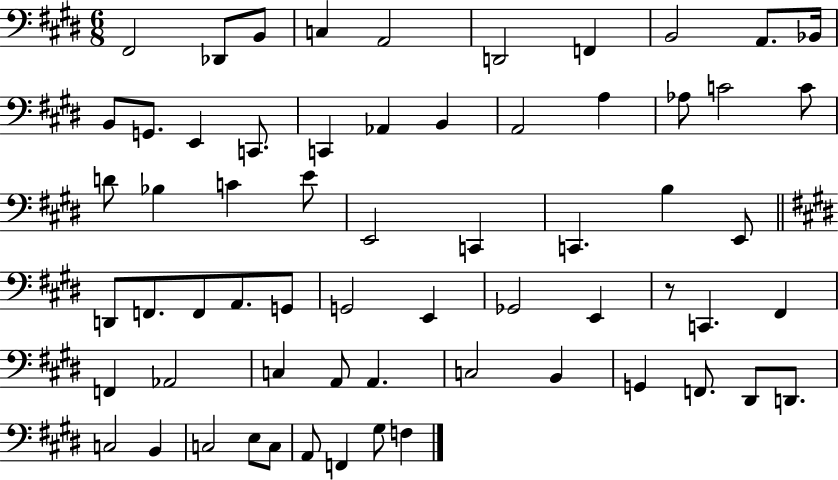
X:1
T:
M:6/8
L:1/8
K:E clef=bass
F,,4 _D,, B,, | =C,2 A,,4 | =D,,4 =F,,2 | B,,4 A,,3/2 _B,,/2 |
B,, =G,,3/2 E,,2 =C,,3/2 | =C,,2 _A,,2 B,,2 | A,,4 A,2 | _A, =C4 =C |
=D _B,2 =C2 E | E,,4 =C,,2 | =C,,3 B,2 E,, ||
K:E clef=bass
=D,, =F,,3/2 =F,, A,,3/2 =G,, | =G,,4 E,,2 | _G,,4 E,,2 | z =C,,3 F,,2 |
=F,,2 _A,,4 | =C,2 A,, A,,3 | =C,4 B,,2 | =G,,2 =F,,3/2 D,, =D,,3/2 |
=C,4 B,,2 | =C,4 E, =C, | A,, =F,,2 G, =F,2 |]